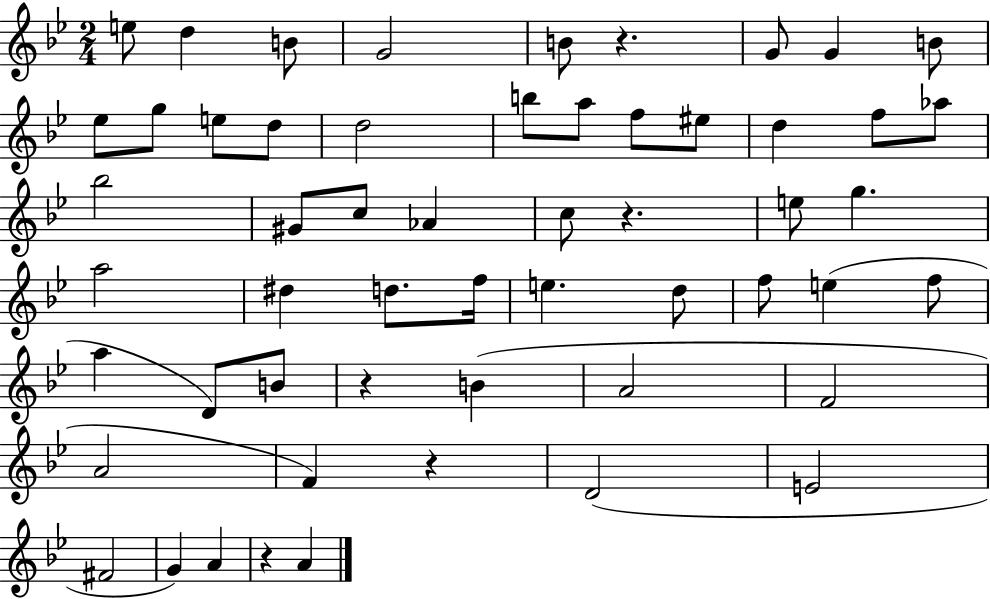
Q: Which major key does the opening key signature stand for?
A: Bb major